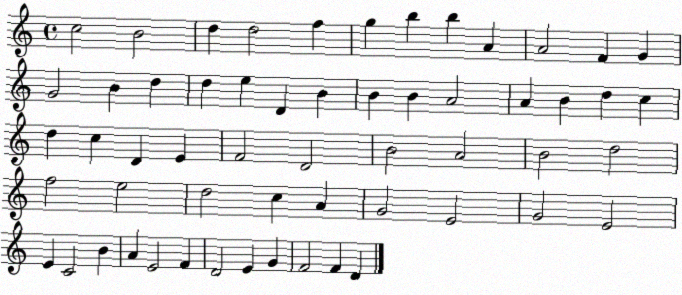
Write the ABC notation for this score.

X:1
T:
M:C
L:1/8
K:C
c4 B4 | d2 d4 f2 | g2 b2 b2 A2 | A4 F2 G2 |
G4 B2 d2 | d2 e2 D2 B2 | B2 B2 A4 | A2 B2 d2 c2 |
d2 c2 D2 E2 | F4 D4 | B4 A4 | B4 d4 |
f4 e4 | d4 c2 A2 | G4 E4 | G4 E4 |
E2 C4 B2 | A2 E4 F2 | D4 E2 G2 | F4 F2 D2 |]